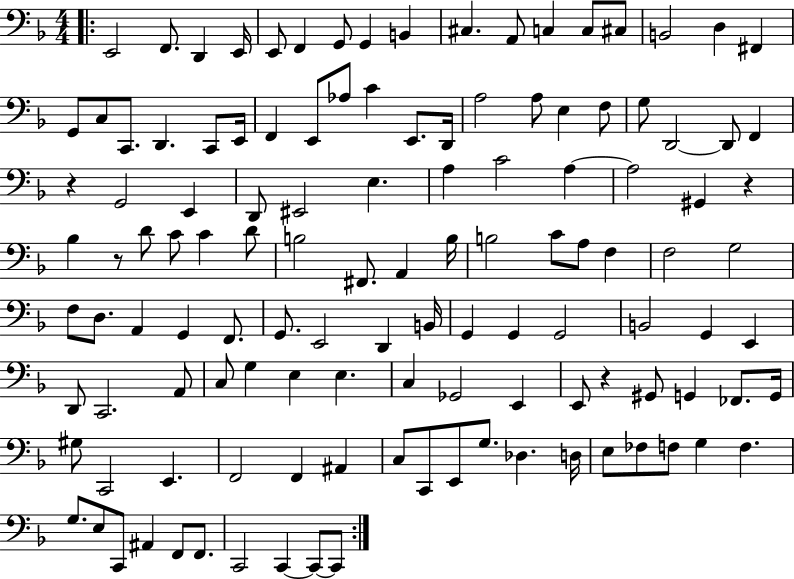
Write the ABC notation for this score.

X:1
T:
M:4/4
L:1/8
K:F clef=bass
|: E,,4 F,,3/2 D,,2 E,,/2 | E,, F,,2 G,, G,,2 =B,,2 | ^C,3 A,, =C,2 =C, ^C, | =B,,4 D,2 ^F,,2 |
G,, C, C,,3/2 D,,3 C,, E,,/2 | F,,2 E,, _A, C2 E,,3/2 D,,/2 | A,4 A, E,2 F, | G, D,,4- D,, F,,2 |
z2 G,,4 E,,2 | D,, ^E,,4 =E,3 | A,2 C4 A,2- | A,4 ^G,,2 z2 |
B,2 z D C C2 D | =B,4 ^F,,3/2 A,,2 =B,/2 | =B,4 C A, F,2 | F,4 G,4 |
F, D,3/2 A,,2 G,,2 F,,3/2 | G,,3/2 E,,4 D,,2 =B,,/2 | G,,2 G,,2 G,,4 | =B,,4 G,,2 E,,2 |
D,, C,,6 A,, | C, G,2 E,2 E,3 | C,2 _G,,4 E,,2 | E,, z2 ^G,, =G,,2 _F,,3/2 =G,,/2 |
^G, C,,4 E,,3 | F,,4 F,,2 ^A,,2 | C, C,, E,, G,3/2 _D,3 =D,/2 | E, _F, =F, G,2 =F,3 |
G,3/2 E, C,, ^A,,2 F,, F,,3/2 | C,,4 C,,2- C,,- C,, :|